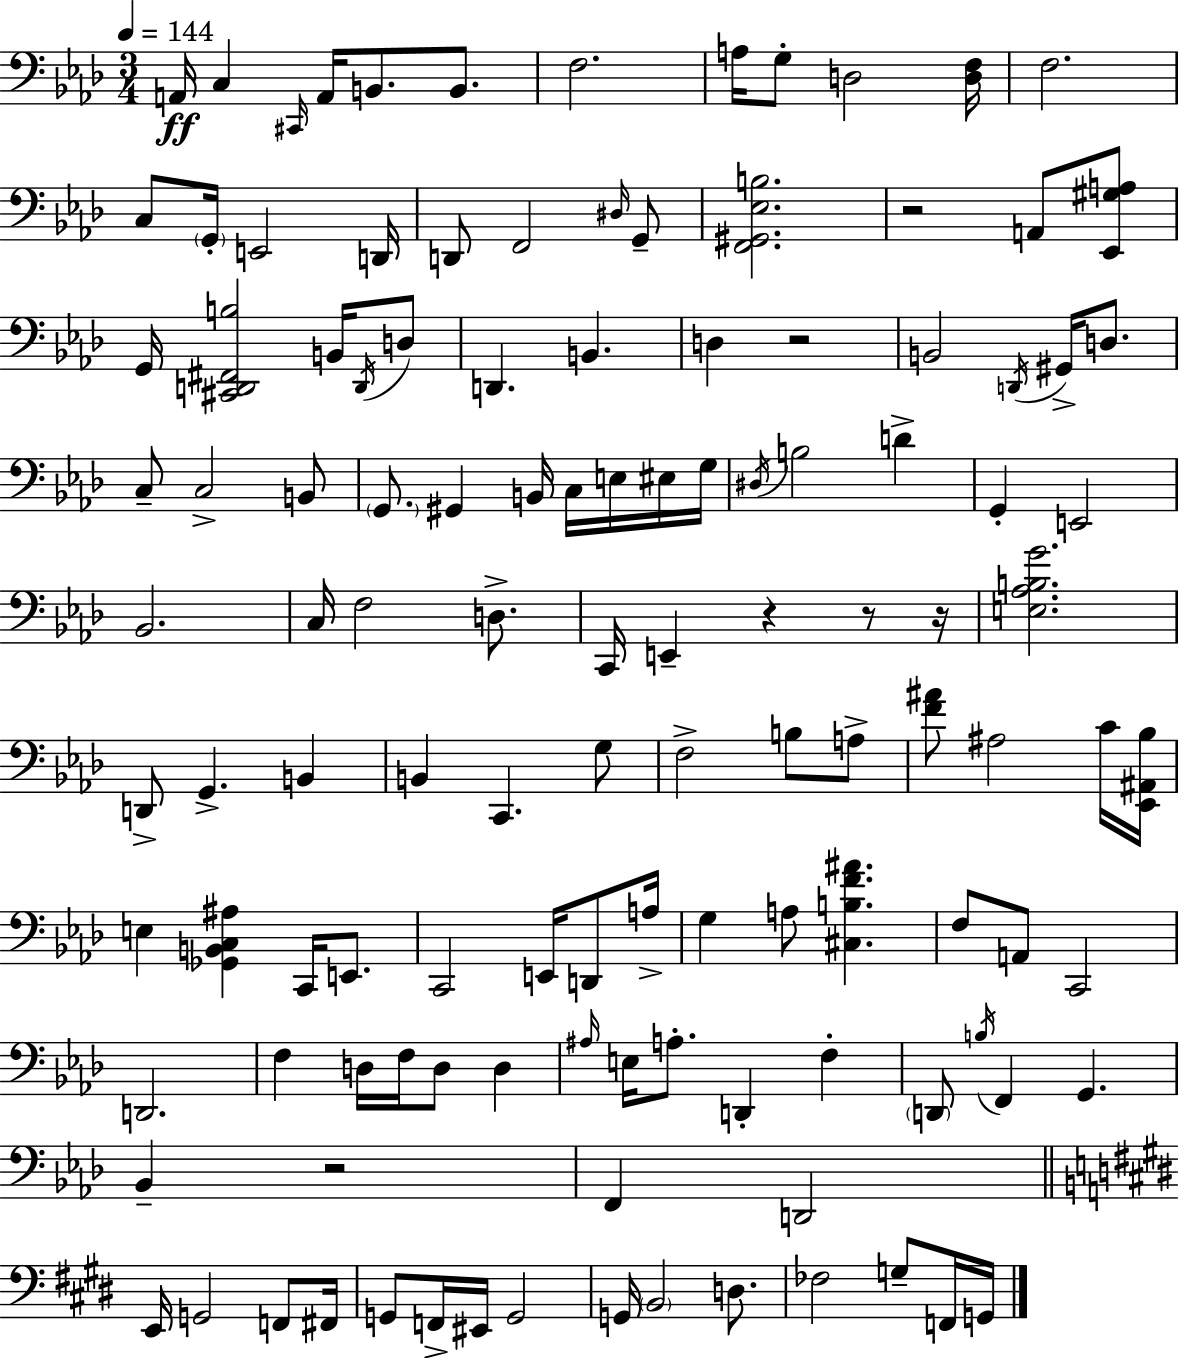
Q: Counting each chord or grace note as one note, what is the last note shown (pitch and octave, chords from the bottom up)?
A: G2